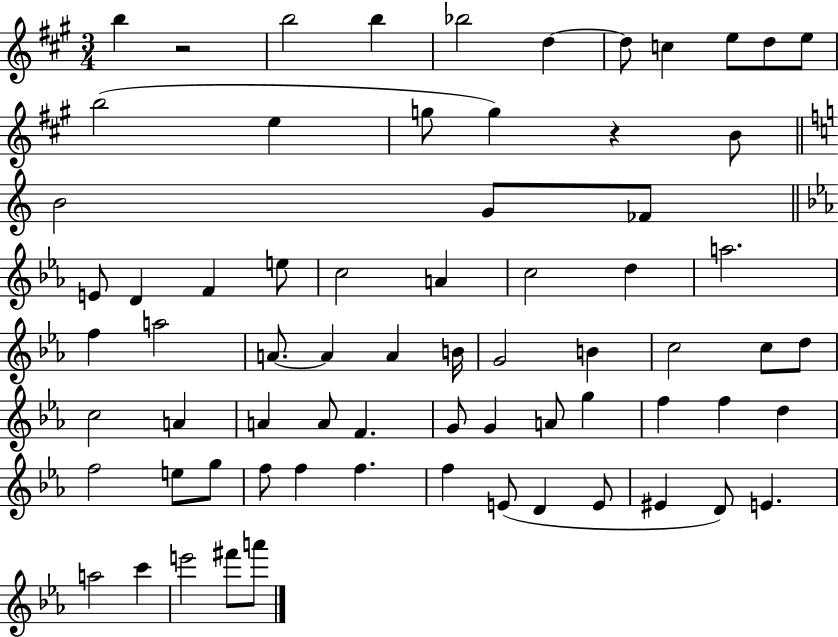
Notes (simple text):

B5/q R/h B5/h B5/q Bb5/h D5/q D5/e C5/q E5/e D5/e E5/e B5/h E5/q G5/e G5/q R/q B4/e B4/h G4/e Fb4/e E4/e D4/q F4/q E5/e C5/h A4/q C5/h D5/q A5/h. F5/q A5/h A4/e. A4/q A4/q B4/s G4/h B4/q C5/h C5/e D5/e C5/h A4/q A4/q A4/e F4/q. G4/e G4/q A4/e G5/q F5/q F5/q D5/q F5/h E5/e G5/e F5/e F5/q F5/q. F5/q E4/e D4/q E4/e E#4/q D4/e E4/q. A5/h C6/q E6/h F#6/e A6/e